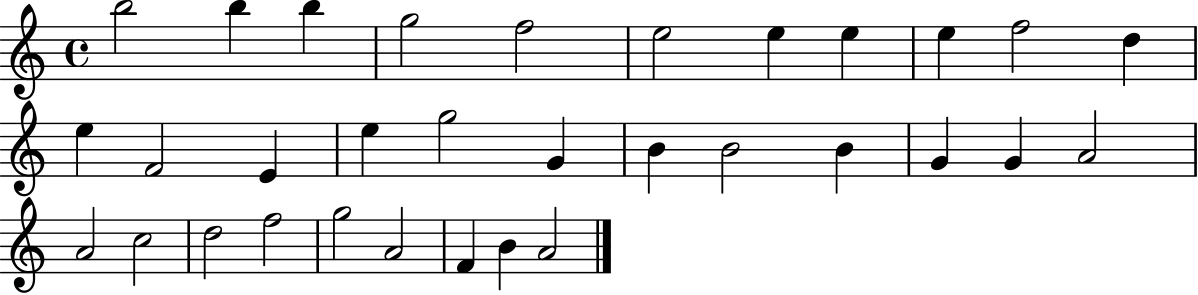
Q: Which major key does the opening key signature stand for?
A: C major